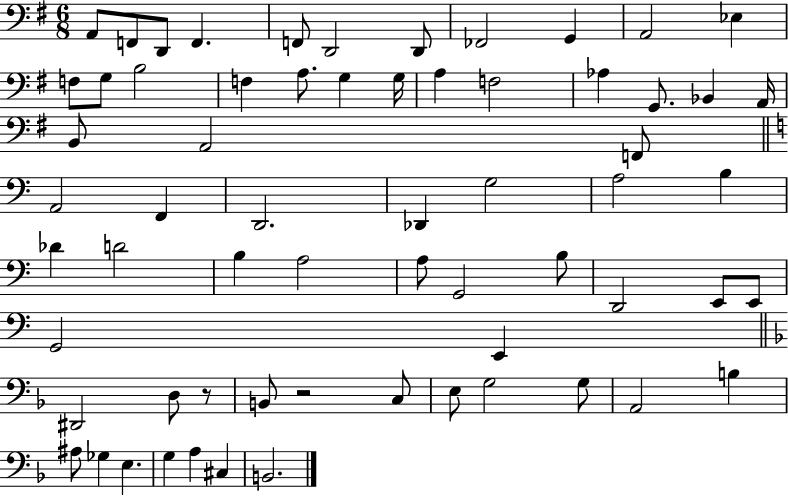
{
  \clef bass
  \numericTimeSignature
  \time 6/8
  \key g \major
  a,8 f,8 d,8 f,4. | f,8 d,2 d,8 | fes,2 g,4 | a,2 ees4 | \break f8 g8 b2 | f4 a8. g4 g16 | a4 f2 | aes4 g,8. bes,4 a,16 | \break b,8 a,2 f,8 | \bar "||" \break \key c \major a,2 f,4 | d,2. | des,4 g2 | a2 b4 | \break des'4 d'2 | b4 a2 | a8 g,2 b8 | d,2 e,8 e,8 | \break g,2 e,4 | \bar "||" \break \key f \major dis,2 d8 r8 | b,8 r2 c8 | e8 g2 g8 | a,2 b4 | \break ais8 ges4 e4. | g4 a4 cis4 | b,2. | \bar "|."
}